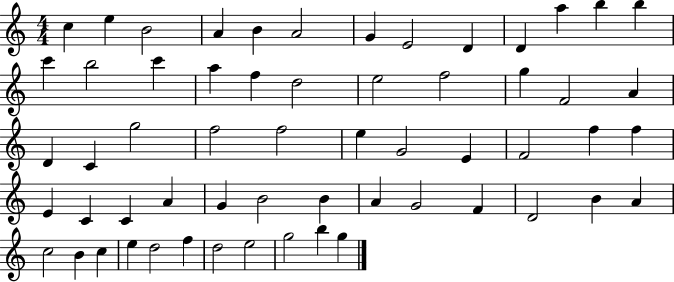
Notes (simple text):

C5/q E5/q B4/h A4/q B4/q A4/h G4/q E4/h D4/q D4/q A5/q B5/q B5/q C6/q B5/h C6/q A5/q F5/q D5/h E5/h F5/h G5/q F4/h A4/q D4/q C4/q G5/h F5/h F5/h E5/q G4/h E4/q F4/h F5/q F5/q E4/q C4/q C4/q A4/q G4/q B4/h B4/q A4/q G4/h F4/q D4/h B4/q A4/q C5/h B4/q C5/q E5/q D5/h F5/q D5/h E5/h G5/h B5/q G5/q